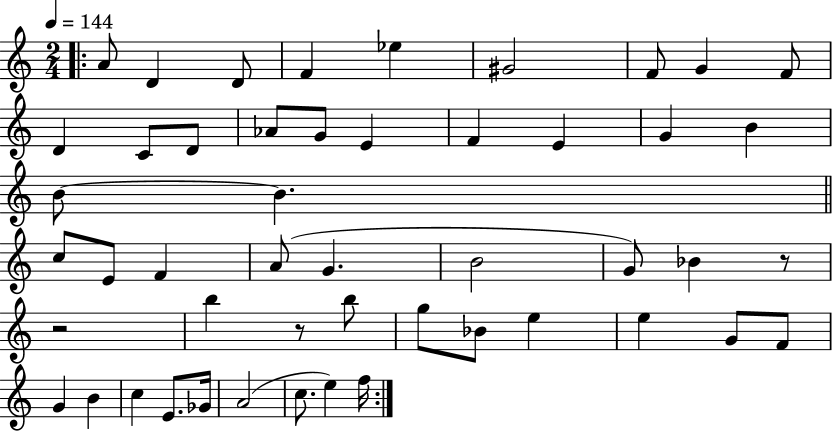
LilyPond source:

{
  \clef treble
  \numericTimeSignature
  \time 2/4
  \key c \major
  \tempo 4 = 144
  \repeat volta 2 { \bar ".|:" a'8 d'4 d'8 | f'4 ees''4 | gis'2 | f'8 g'4 f'8 | \break d'4 c'8 d'8 | aes'8 g'8 e'4 | f'4 e'4 | g'4 b'4 | \break b'8~ b'4. | \bar "||" \break \key c \major c''8 e'8 f'4 | a'8( g'4. | b'2 | g'8) bes'4 r8 | \break r2 | b''4 r8 b''8 | g''8 bes'8 e''4 | e''4 g'8 f'8 | \break g'4 b'4 | c''4 e'8. ges'16 | a'2( | c''8. e''4) f''16 | \break }
}